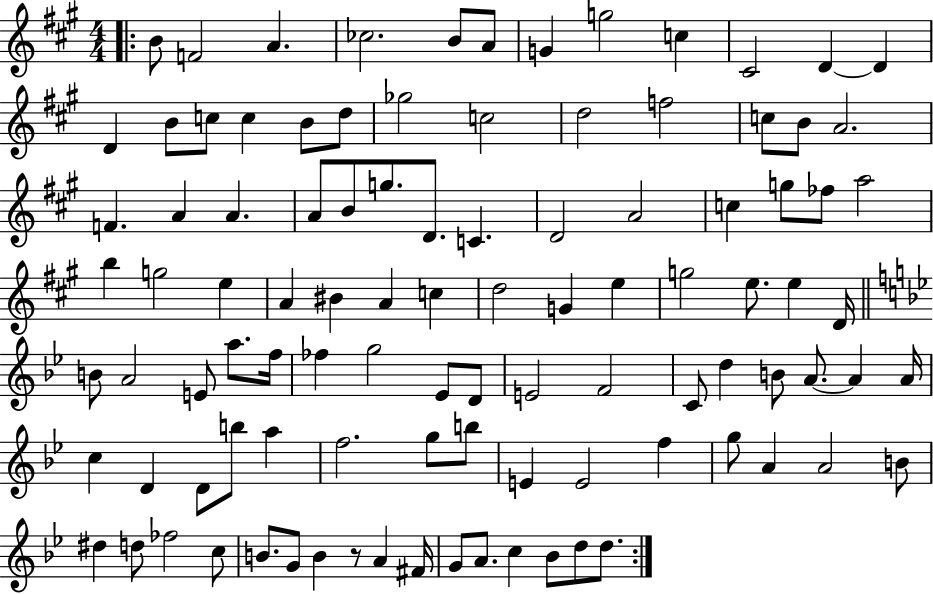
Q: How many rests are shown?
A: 1